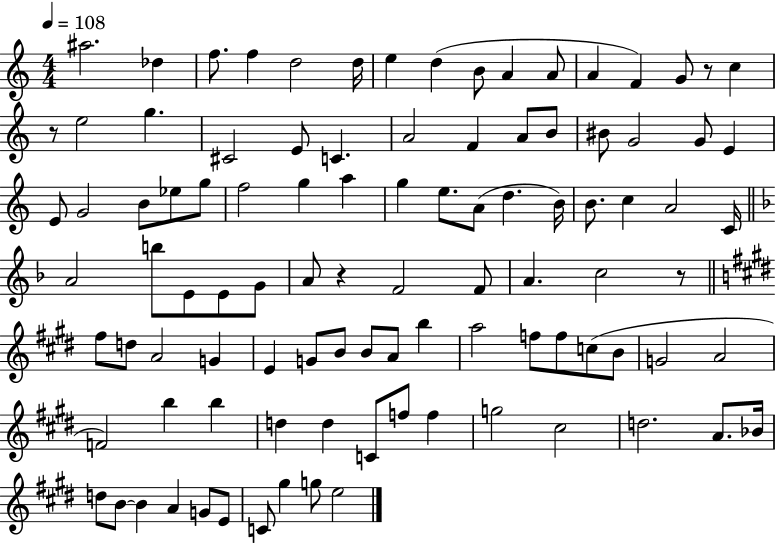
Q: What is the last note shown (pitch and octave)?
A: E5